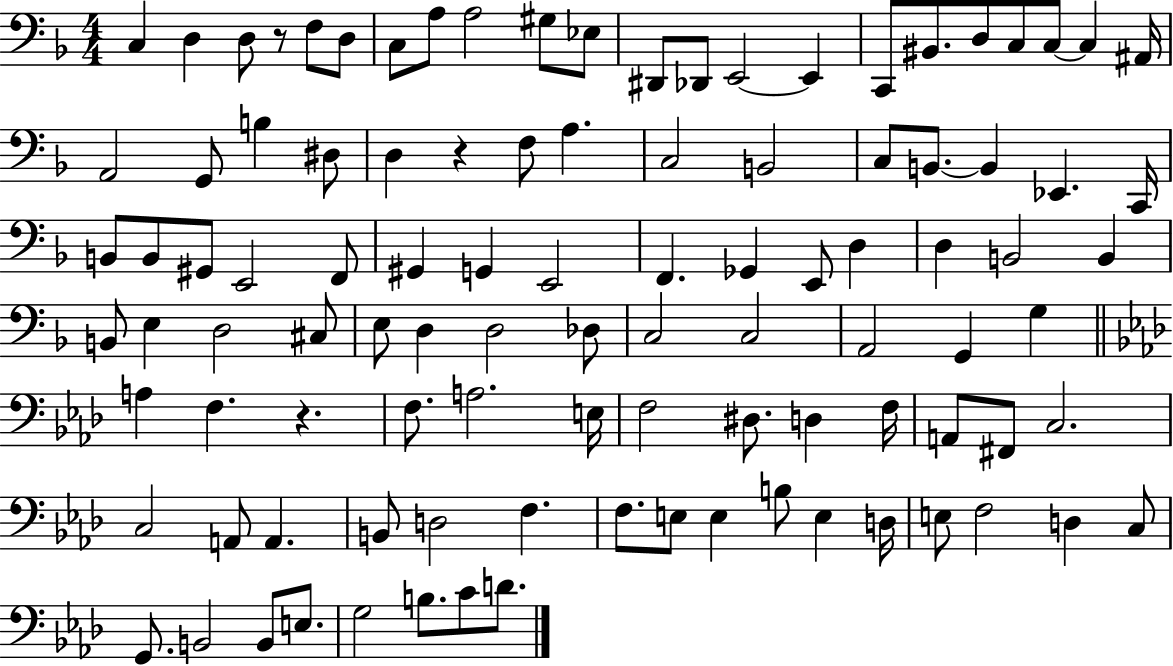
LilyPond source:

{
  \clef bass
  \numericTimeSignature
  \time 4/4
  \key f \major
  c4 d4 d8 r8 f8 d8 | c8 a8 a2 gis8 ees8 | dis,8 des,8 e,2~ e,4 | c,8 bis,8. d8 c8 c8~ c4 ais,16 | \break a,2 g,8 b4 dis8 | d4 r4 f8 a4. | c2 b,2 | c8 b,8.~ b,4 ees,4. c,16 | \break b,8 b,8 gis,8 e,2 f,8 | gis,4 g,4 e,2 | f,4. ges,4 e,8 d4 | d4 b,2 b,4 | \break b,8 e4 d2 cis8 | e8 d4 d2 des8 | c2 c2 | a,2 g,4 g4 | \break \bar "||" \break \key aes \major a4 f4. r4. | f8. a2. e16 | f2 dis8. d4 f16 | a,8 fis,8 c2. | \break c2 a,8 a,4. | b,8 d2 f4. | f8. e8 e4 b8 e4 d16 | e8 f2 d4 c8 | \break g,8. b,2 b,8 e8. | g2 b8. c'8 d'8. | \bar "|."
}